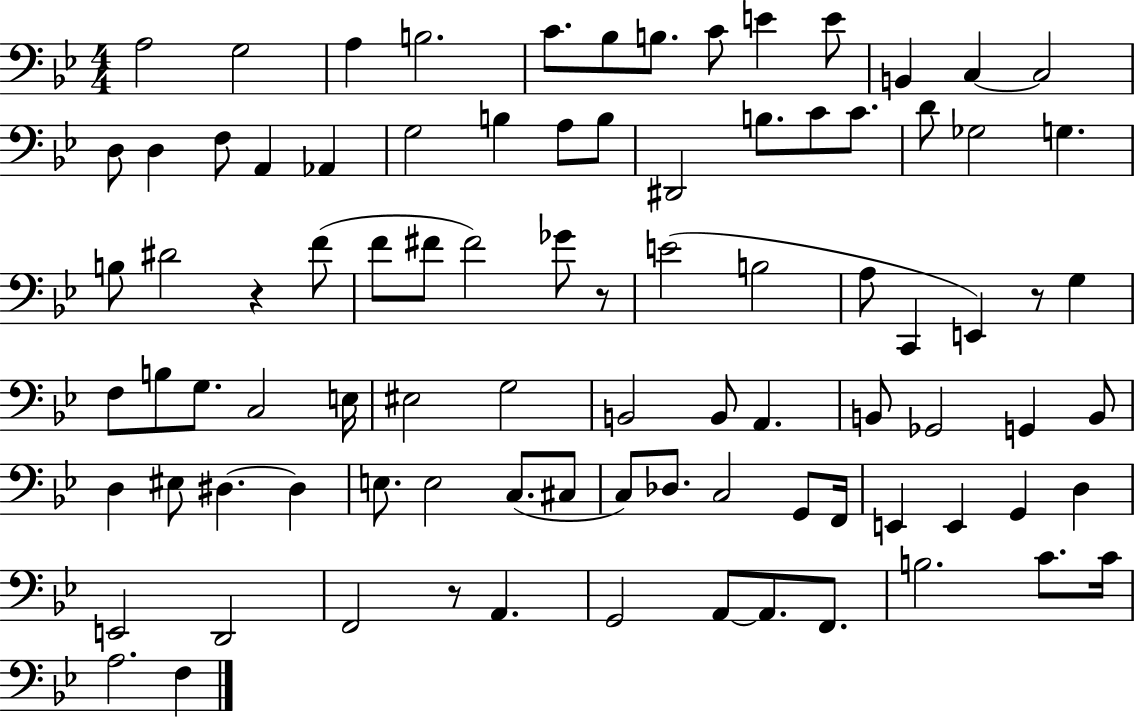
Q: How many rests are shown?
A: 4